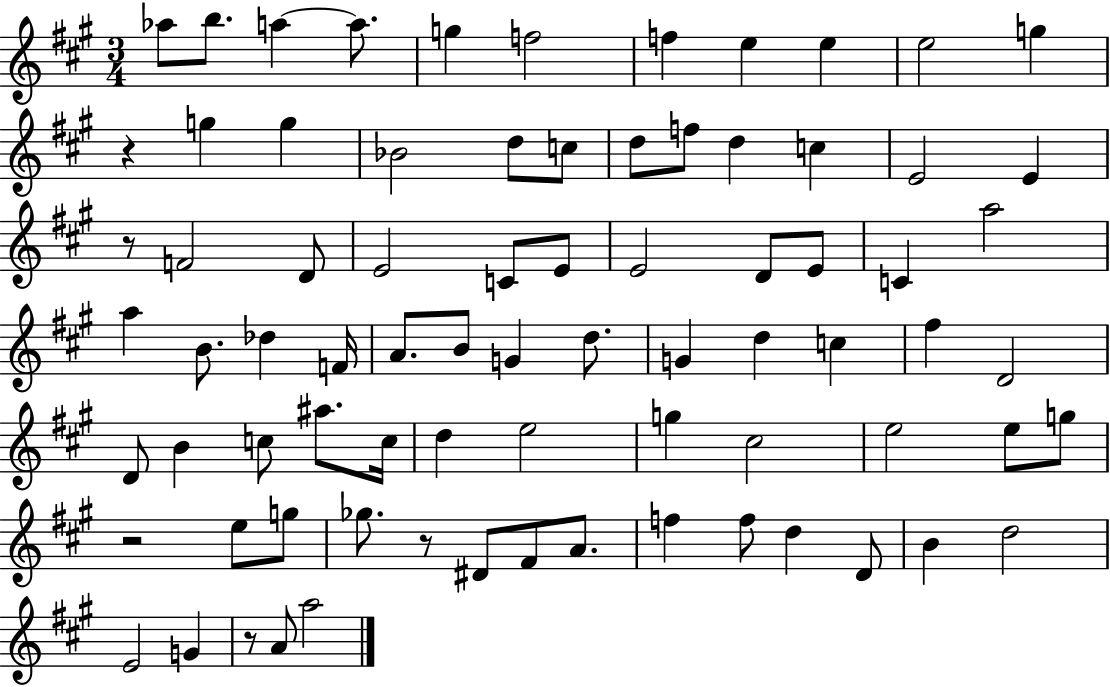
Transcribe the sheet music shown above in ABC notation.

X:1
T:
M:3/4
L:1/8
K:A
_a b3/2 =a2- =a3/2 | =g2 =f4 | =f2 e2 e2 | e4 =g2 |
z2 =g2 =g2 | _B4 d =c | d =f d2 =c2 | E4 E2 |
z =F4 D | E4 =C E | E4 D E | =C2 a4 |
a2 B3/2 _d2 =F/2 | A3/2 B =G2 d3/2 | =G2 d2 =c2 | f2 D4 |
D B2 =c ^a3/2 =c/2 | d2 e4 | =g2 c4 | e4 e =g |
z4 e =g | _g3/2 z ^D F A3/2 | =f2 =f d2 D | B2 d4 |
E4 =G2 | z A a4 |]